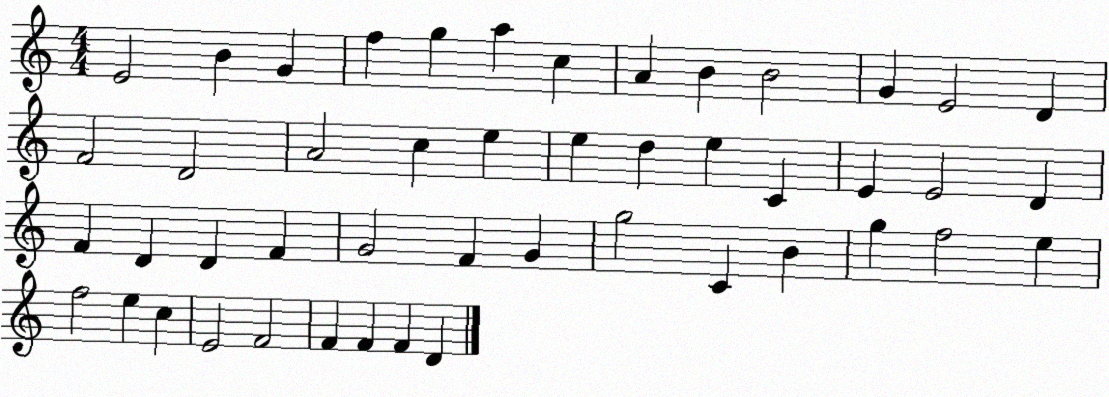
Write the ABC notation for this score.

X:1
T:
M:4/4
L:1/8
K:C
E4 B2 G2 | f2 g2 a2 c2 | A2 B2 B4 | G2 E4 D2 |
F4 D4 | A4 c2 e2 | e2 d2 e2 C2 | E2 E4 D2 |
F2 D2 D2 F2 | G4 F2 G2 | g4 C2 B2 | g2 f4 e2 |
f4 e2 c2 | E4 F4 | F2 F2 F2 D2 |]